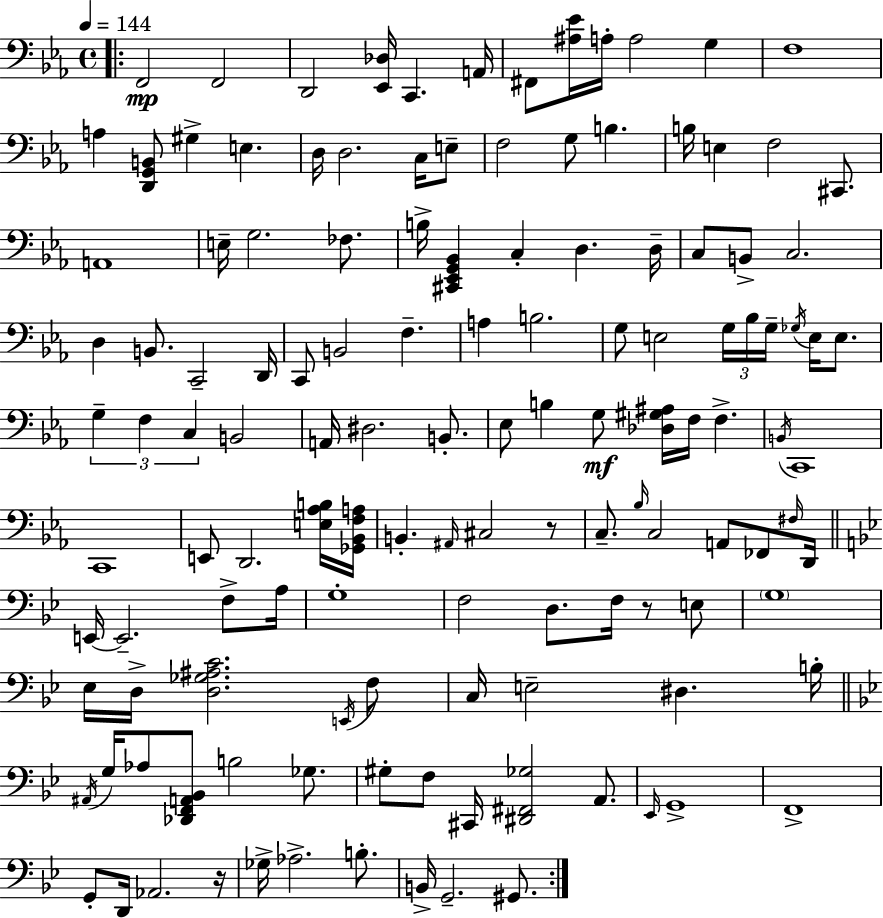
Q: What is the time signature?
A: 4/4